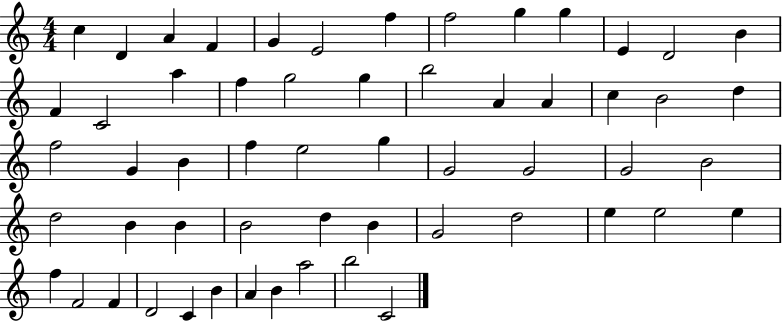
C5/q D4/q A4/q F4/q G4/q E4/h F5/q F5/h G5/q G5/q E4/q D4/h B4/q F4/q C4/h A5/q F5/q G5/h G5/q B5/h A4/q A4/q C5/q B4/h D5/q F5/h G4/q B4/q F5/q E5/h G5/q G4/h G4/h G4/h B4/h D5/h B4/q B4/q B4/h D5/q B4/q G4/h D5/h E5/q E5/h E5/q F5/q F4/h F4/q D4/h C4/q B4/q A4/q B4/q A5/h B5/h C4/h